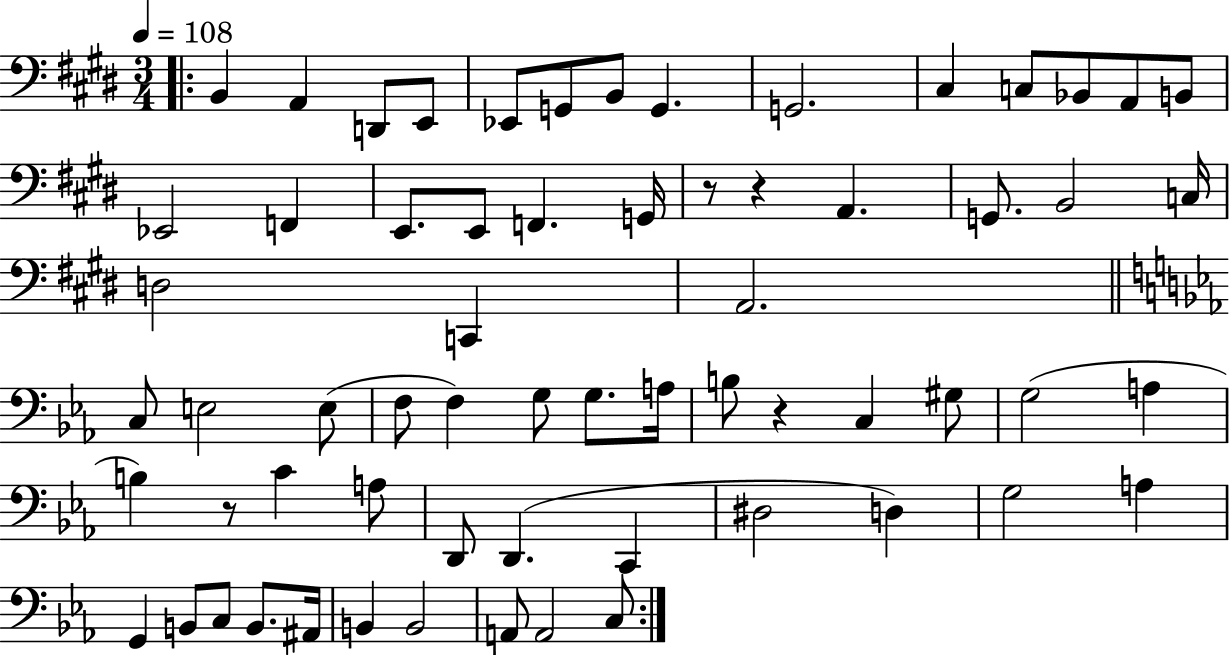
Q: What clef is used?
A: bass